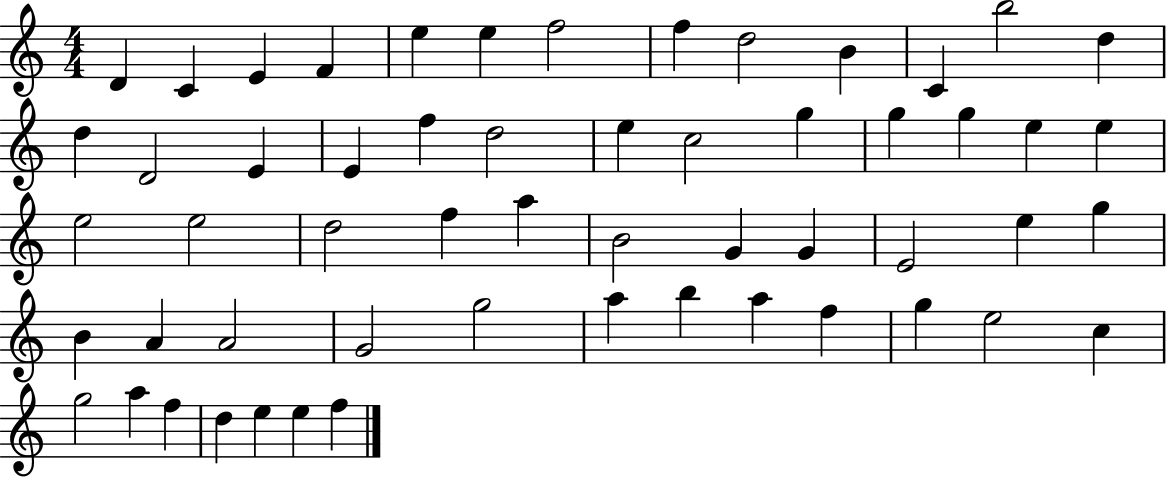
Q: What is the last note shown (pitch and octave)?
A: F5